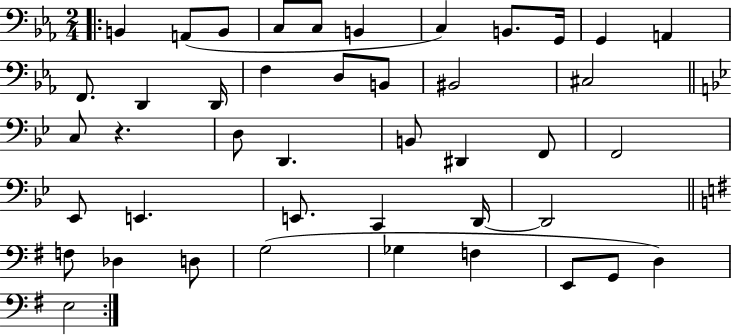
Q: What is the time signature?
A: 2/4